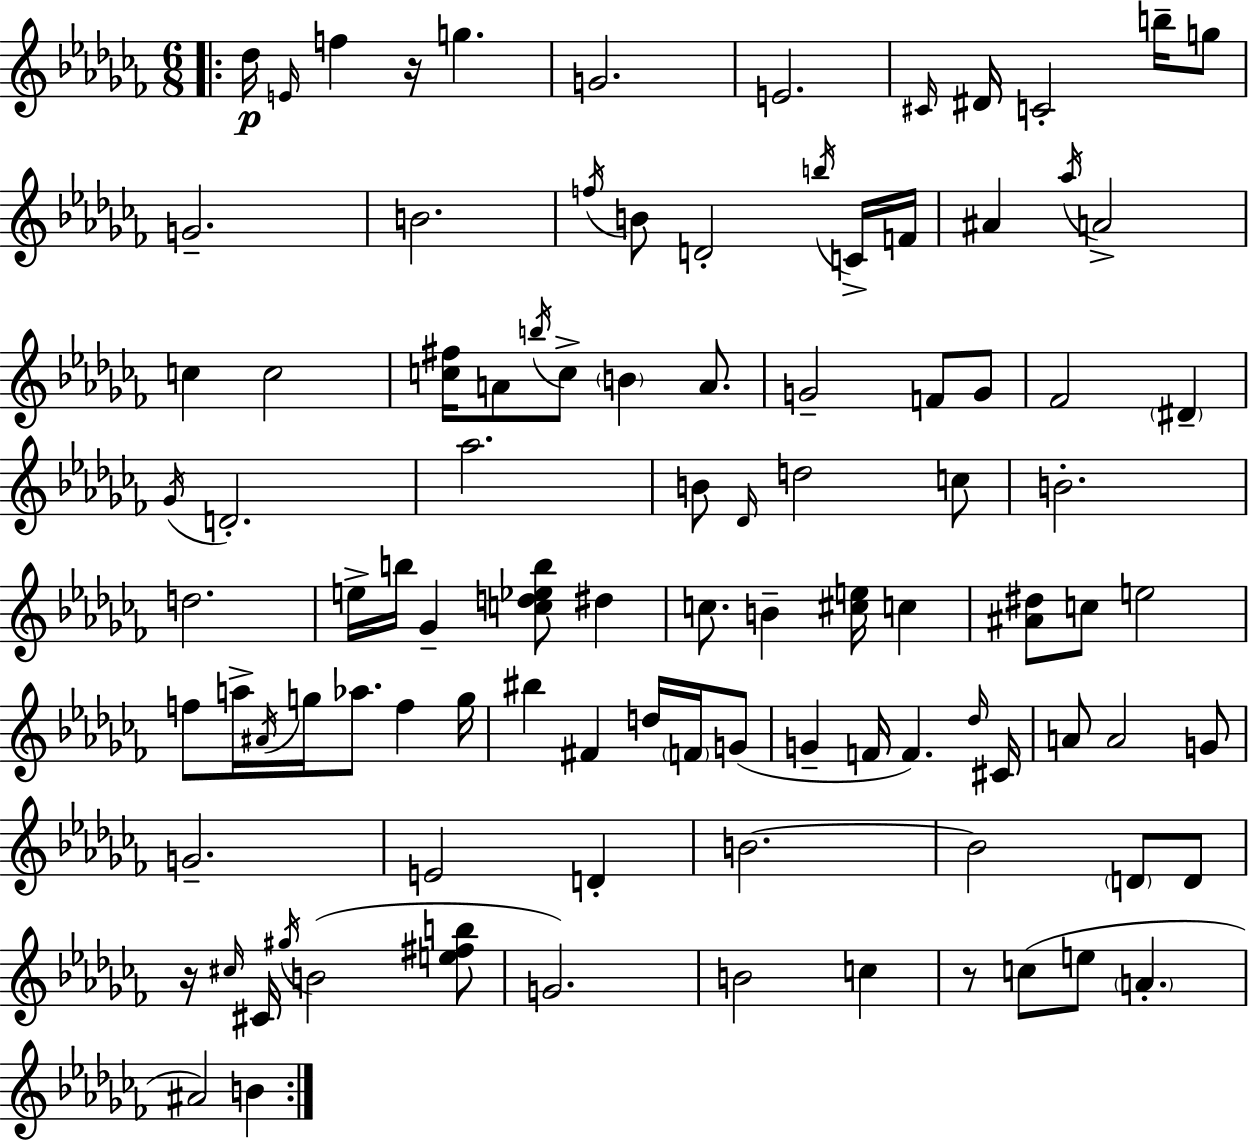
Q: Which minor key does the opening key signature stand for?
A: Ab minor